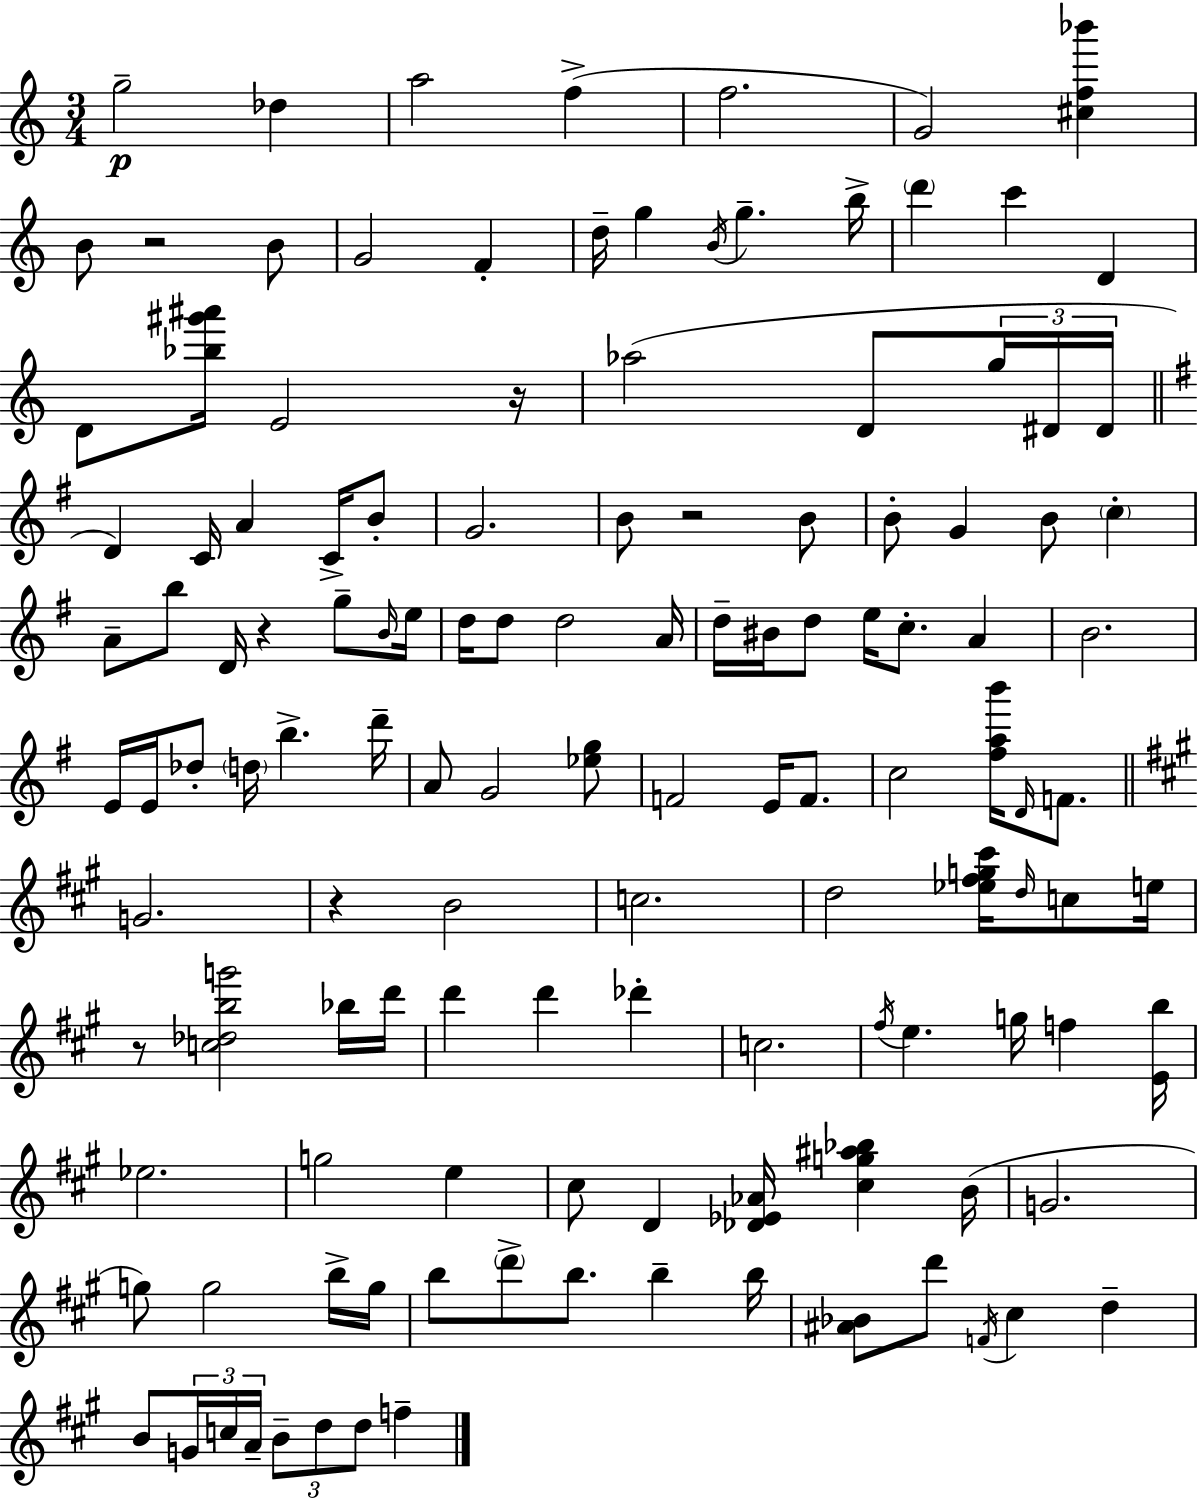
X:1
T:
M:3/4
L:1/8
K:C
!p!!tenuto!g4 _d2 | a4 (!accent!f2 | f6 | G4) [^cf_b']2 |
B z4 B | G4 .F2 | !tenuto!d/2 g2 {/B/2} !tenuto!g3 !accent!b/2 | d'2 c'2 D2 |
D [_b^g'^a']/2 E4 z/2 | (_a4 D (3g/2 ^D/2 ^D/2 ||
K:G
D2) C/2 A2 !accent!C/2 .B | G6 | B z4 B | .B G2 B .c2 |
!tenuto!A b D/2 z2 !tenuto!g {B/2} e/2 | d/2 d d4 A/2 | !tenuto!d/2 ^B/2 d e/2 .c3/2 A2 | B6 |
E/2 E/2 ._d =d/2 !accent!b3 !tenuto!=d'/2 | A G4 [_eg] | =F4 E/2 =F3/2 | c4 [fab']/2 {D/2} =F3/2 ||
K:A
=G6 | z2 B4 | =c6 | d4 [_ef=gc']/2 {d/2} =c =e/2 |
z [=c_db=g']4 _b/2 =d'/2 | d'2 d'2 ._d'2 | =c6 | {/f/2} e3 =g/2 =f2 [Eb]/2 |
_e6 | =g4 e2 | c D2 [_D_E_A]/2 [c=g^a_b]2 (=B/2 | =G6 |
=g) =g4 !accent!b/2 =g/2 | b !accent!d' b3/2 !tenuto!b2 b/2 | [^A_B] d' {/=F/2} c2 !tenuto!d2 | B (3=G/2 =c/2 !tenuto!A/2 (3!tenuto!B d d !tenuto!=f2 |]